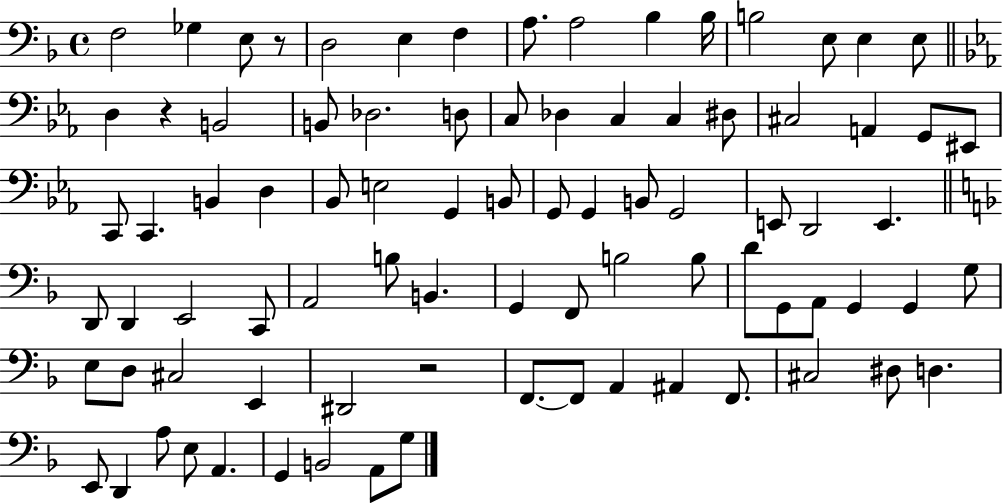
F3/h Gb3/q E3/e R/e D3/h E3/q F3/q A3/e. A3/h Bb3/q Bb3/s B3/h E3/e E3/q E3/e D3/q R/q B2/h B2/e Db3/h. D3/e C3/e Db3/q C3/q C3/q D#3/e C#3/h A2/q G2/e E#2/e C2/e C2/q. B2/q D3/q Bb2/e E3/h G2/q B2/e G2/e G2/q B2/e G2/h E2/e D2/h E2/q. D2/e D2/q E2/h C2/e A2/h B3/e B2/q. G2/q F2/e B3/h B3/e D4/e G2/e A2/e G2/q G2/q G3/e E3/e D3/e C#3/h E2/q D#2/h R/h F2/e. F2/e A2/q A#2/q F2/e. C#3/h D#3/e D3/q. E2/e D2/q A3/e E3/e A2/q. G2/q B2/h A2/e G3/e